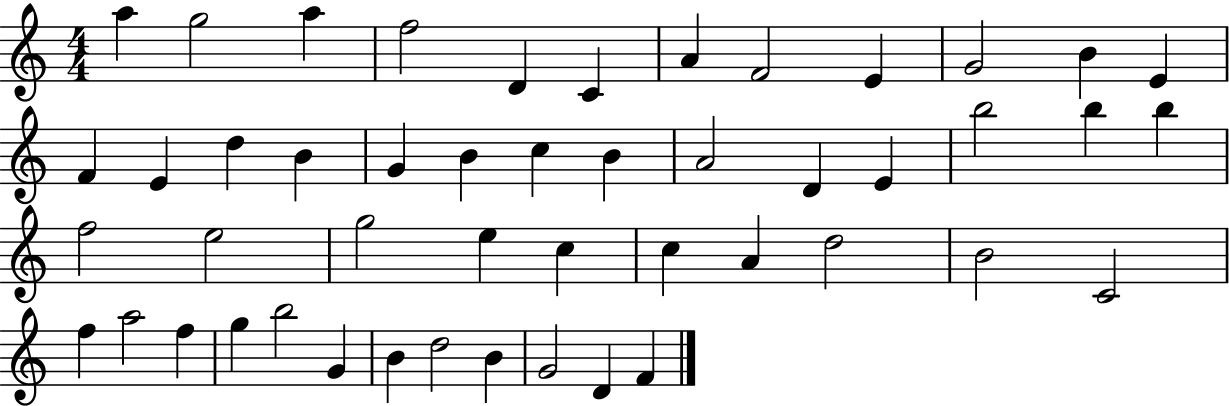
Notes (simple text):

A5/q G5/h A5/q F5/h D4/q C4/q A4/q F4/h E4/q G4/h B4/q E4/q F4/q E4/q D5/q B4/q G4/q B4/q C5/q B4/q A4/h D4/q E4/q B5/h B5/q B5/q F5/h E5/h G5/h E5/q C5/q C5/q A4/q D5/h B4/h C4/h F5/q A5/h F5/q G5/q B5/h G4/q B4/q D5/h B4/q G4/h D4/q F4/q